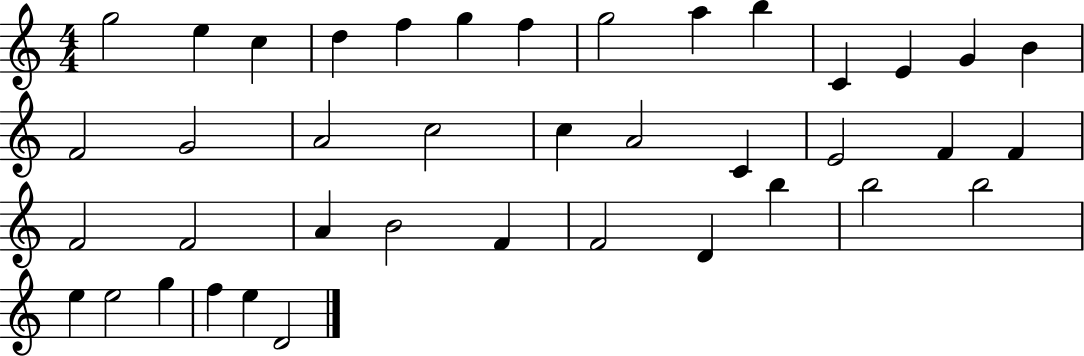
G5/h E5/q C5/q D5/q F5/q G5/q F5/q G5/h A5/q B5/q C4/q E4/q G4/q B4/q F4/h G4/h A4/h C5/h C5/q A4/h C4/q E4/h F4/q F4/q F4/h F4/h A4/q B4/h F4/q F4/h D4/q B5/q B5/h B5/h E5/q E5/h G5/q F5/q E5/q D4/h